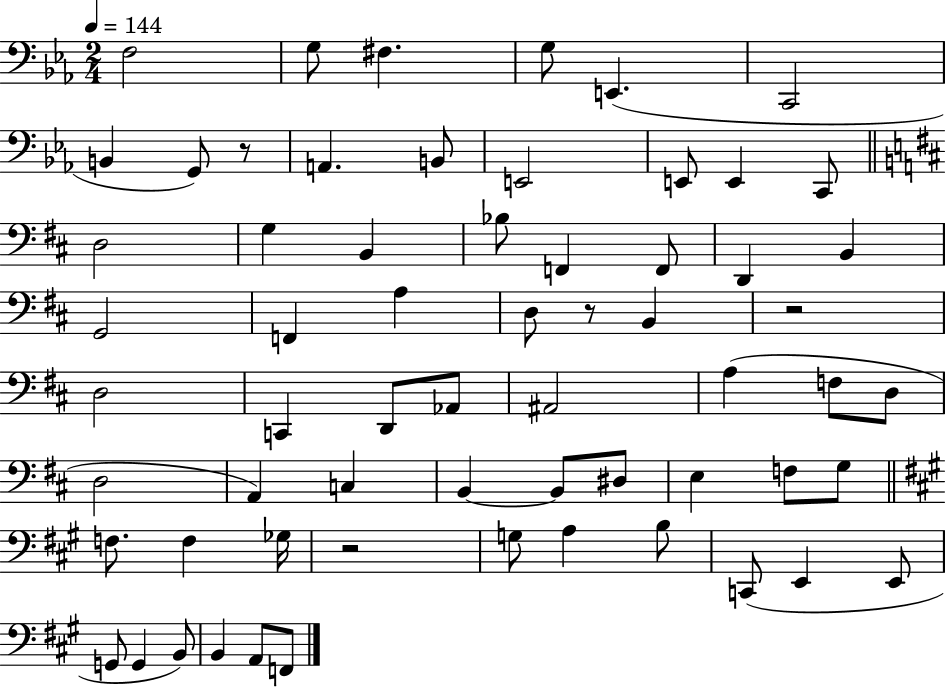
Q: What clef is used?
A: bass